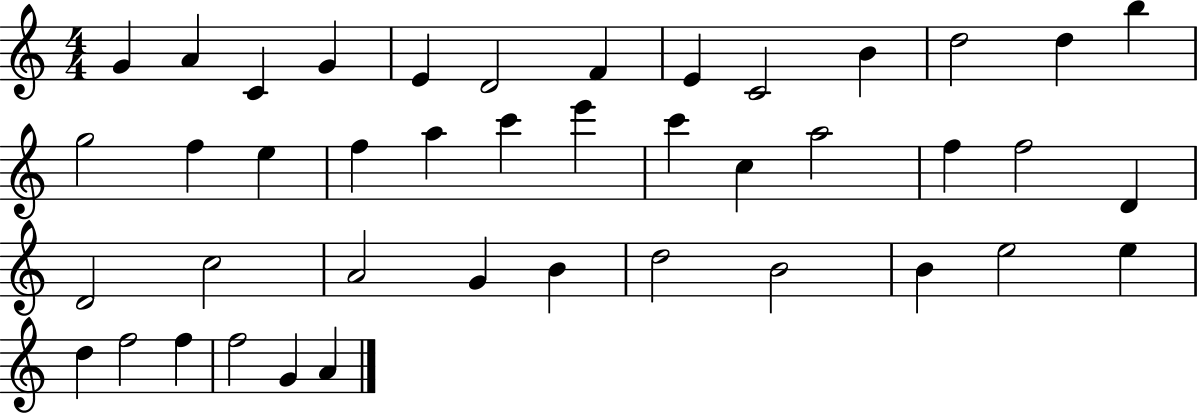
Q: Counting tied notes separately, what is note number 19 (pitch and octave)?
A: C6